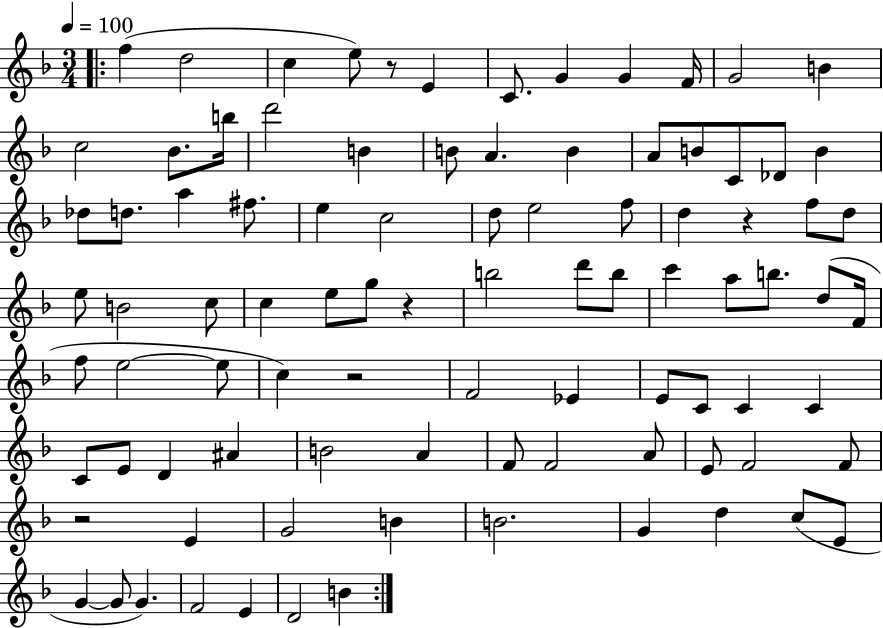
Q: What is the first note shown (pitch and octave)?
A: F5